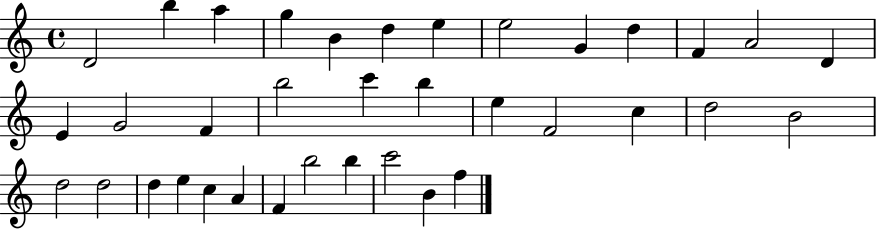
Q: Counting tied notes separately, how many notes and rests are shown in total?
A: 36